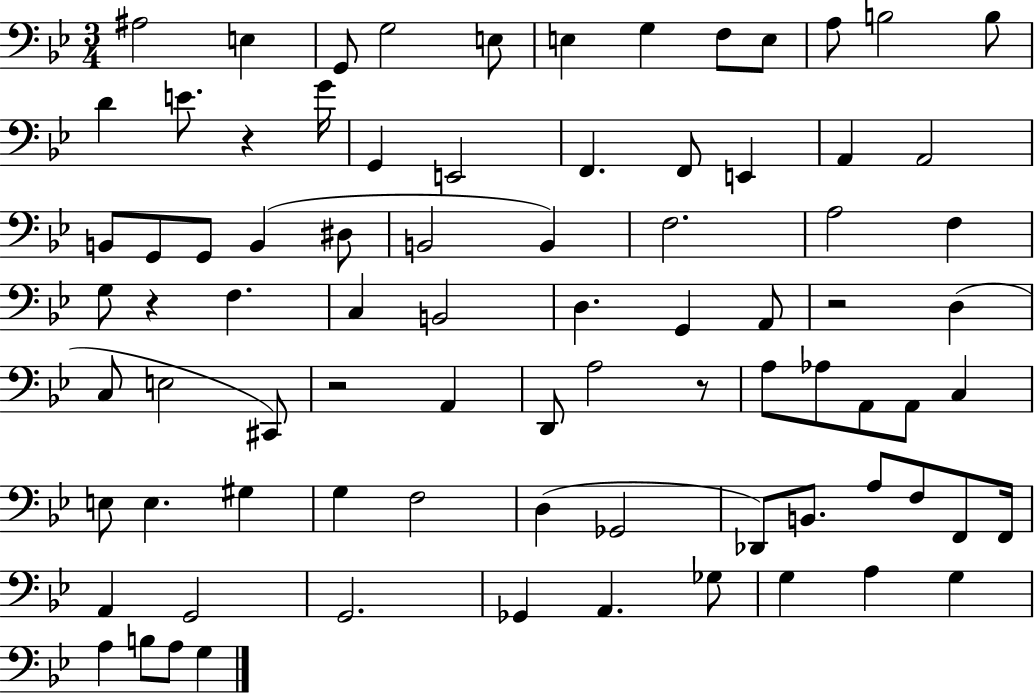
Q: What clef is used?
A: bass